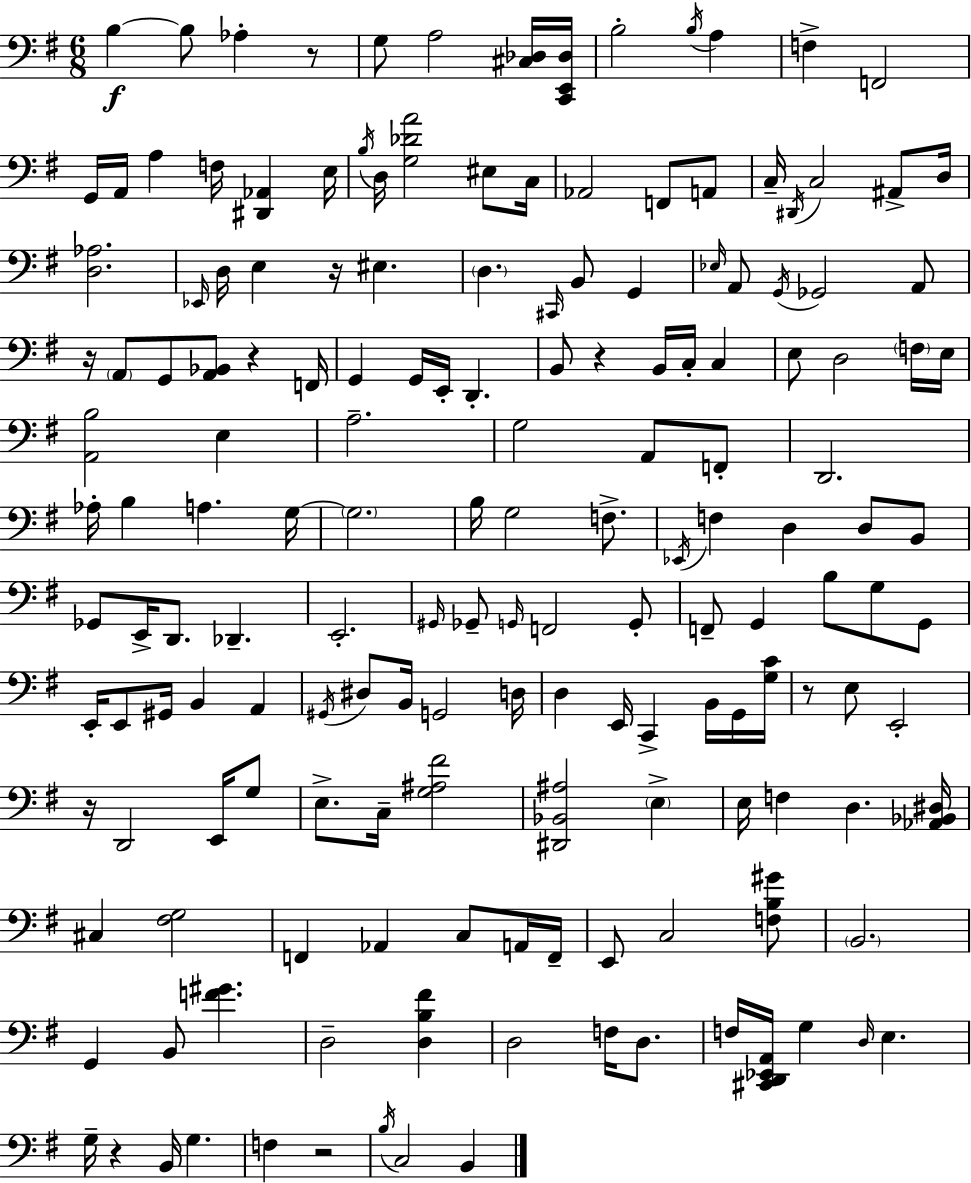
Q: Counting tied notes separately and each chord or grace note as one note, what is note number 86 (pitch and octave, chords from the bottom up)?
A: E2